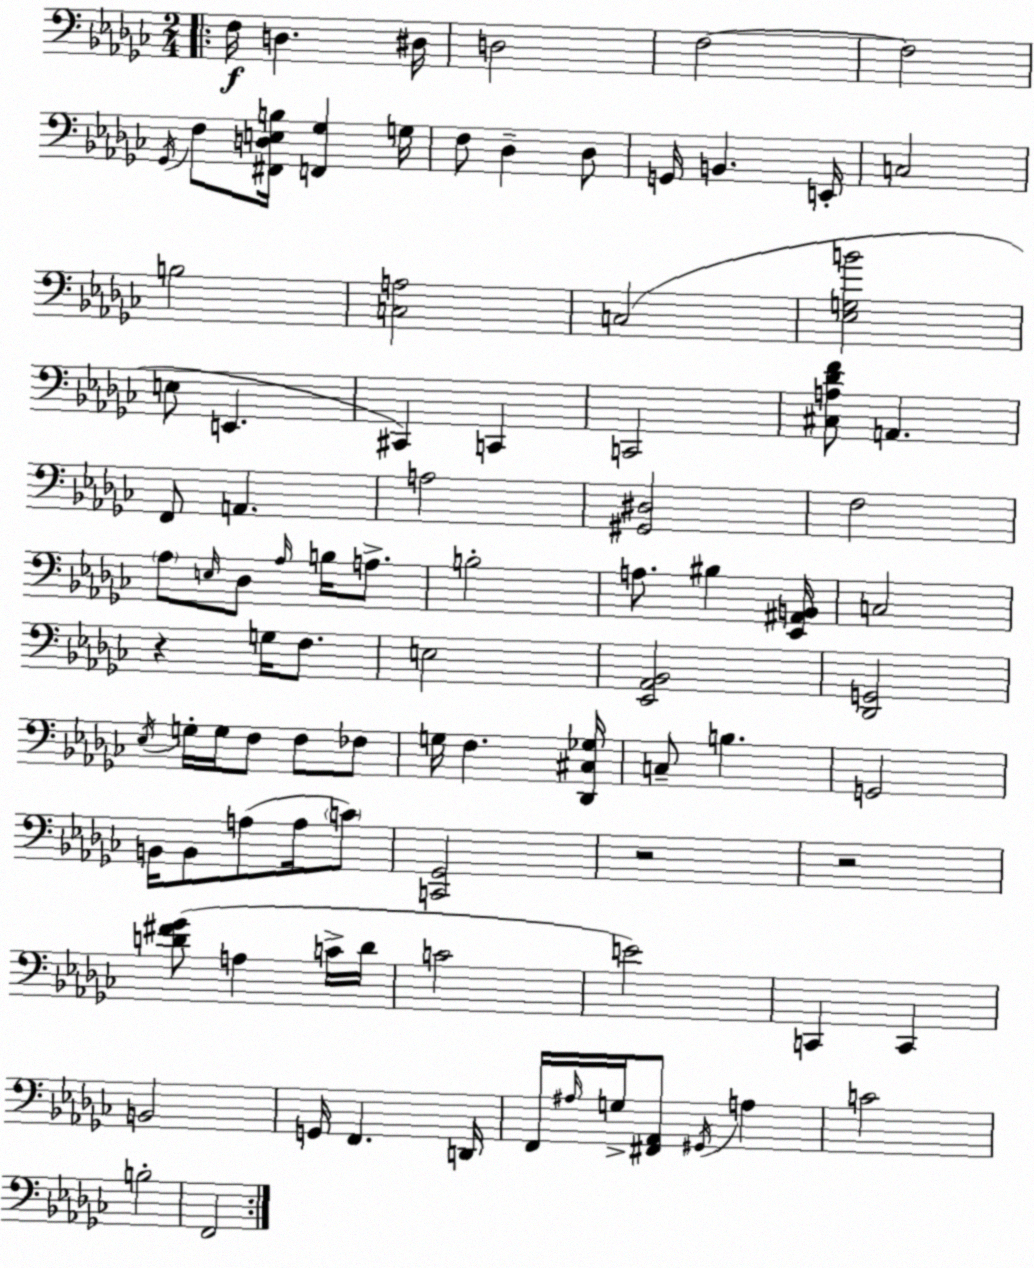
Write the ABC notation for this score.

X:1
T:
M:2/4
L:1/8
K:Ebm clef=bass
|: !f!F,/2 =D,3 ^D,/2 | =D,4 | F,4- | F,4 |
{/G,,/2} F, [^F,,=D,=E,=B,]/2 [=F,,G,]2 =G,/2 | F, !tenuto!D,2 D, | =G,,/2 =B,,3 .=E,,/2 | =C,4 |
=B,4 | [=C,=A,]4 | (=C,4 | [E,=G,=B]4 |
=E, =E,,3 | ^C,,2) =C,,2 | =C,,4 | [^C,=A,DF] =A,,3 |
F,, =A,,3 | =A,4 | [^G,,^D,]4 | F,4 |
A, {=E,/2} D, {A,/2} =B,/2 !accent!=A,3/2 | .=B,4 | =A,3/2 ^B,2 [E,,^A,,=B,,]/2 | =C,4 |
z2 =G,/2 F,3/2 | =E,4 | [E,,A,,B,,]4 | [D,,=G,,]4 |
{/E,/2} .=G,/2 =G,/2 F, F, _F, | =G,/2 F,3 [D,,^C,_G,]/2 | !tenuto!=C, =B,3 | =G,,4 |
=B,,/2 =B,, (=A, =A,/2 =C) | [=C,,G,,]4 | z4 | z4 |
([=D^FG] =A,2 !accent!=C/2 =D/2 | =C4 | =E4) | =C,,2 =C,,2 |
=B,,4 | =G,,/2 F,,3 =D,,/2 | F,,/2 {^A,/2} !accent!=G,/2 [^F,,_A,,] {/^G,,/2} =A,2 | =C4 |
.=B,4 | F,,4 :|